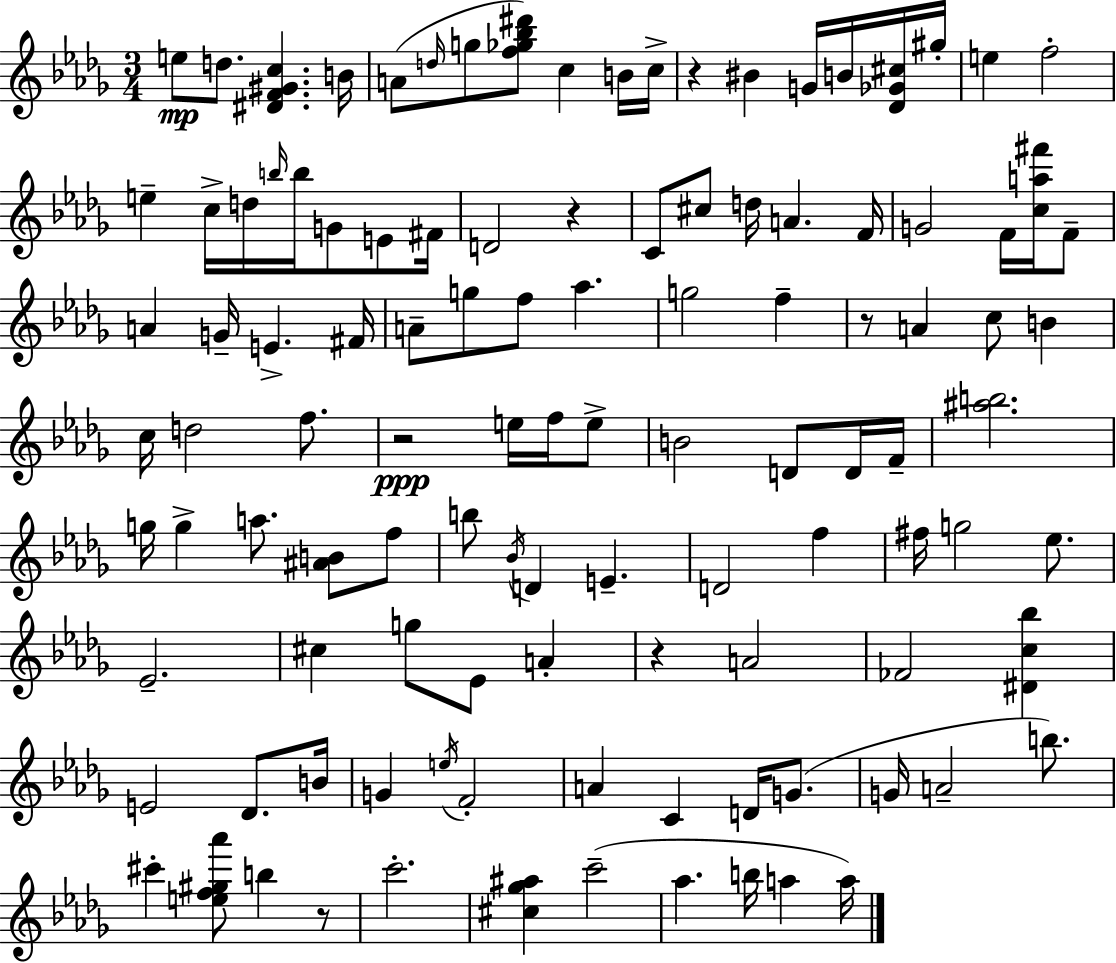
{
  \clef treble
  \numericTimeSignature
  \time 3/4
  \key bes \minor
  e''8\mp d''8. <dis' f' gis' c''>4. b'16 | a'8( \grace { d''16 } g''8 <f'' ges'' bes'' dis'''>8) c''4 b'16 c''16-> | r4 bis'4 g'16 b'16 <des' ges' cis''>16 gis''16-. | e''4 f''2-. | \break e''4-- c''16-> d''16 \grace { b''16 } b''16 g'8 e'8 fis'16 | d'2 r4 | c'8 cis''8 d''16 a'4. f'16 | g'2 f'16 <c'' a'' fis'''>16 f'8-- | \break a'4 g'16-- e'4.-> fis'16 | a'8-- g''8 f''8 aes''4. | g''2 f''4-- | r8 a'4 c''8 b'4 | \break c''16 d''2 f''8. | r2\ppp e''16 f''16 e''8-> | b'2 d'8 d'16 f'16-- | <ais'' b''>2. | \break g''16 g''4-> a''8. <ais' b'>8 f''8 | b''8 \acciaccatura { bes'16 } d'4 e'4.-- | d'2 f''4 | fis''16 g''2 ees''8. | \break ees'2.-- | cis''4 g''8 ees'8 a'4-. | r4 a'2 | fes'2 <dis' c'' bes''>4 | \break e'2 des'8. b'16 | g'4 \acciaccatura { e''16 } f'2-. | a'4 c'4 d'16 g'8.( | g'16 a'2-- b''8.) | \break cis'''4-. <e'' f'' gis'' aes'''>8 b''4 r8 | c'''2.-. | <cis'' ges'' ais''>4 c'''2--( | aes''4. b''16 a''4 a''16) | \break \bar "|."
}